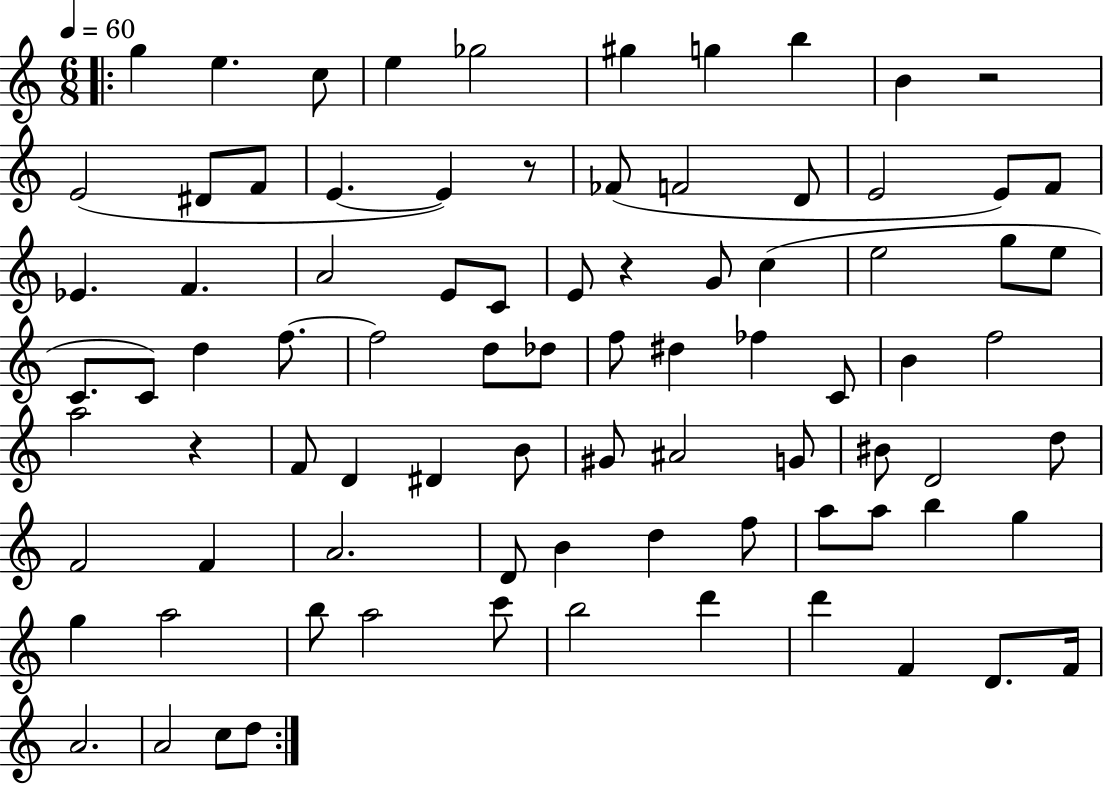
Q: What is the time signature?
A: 6/8